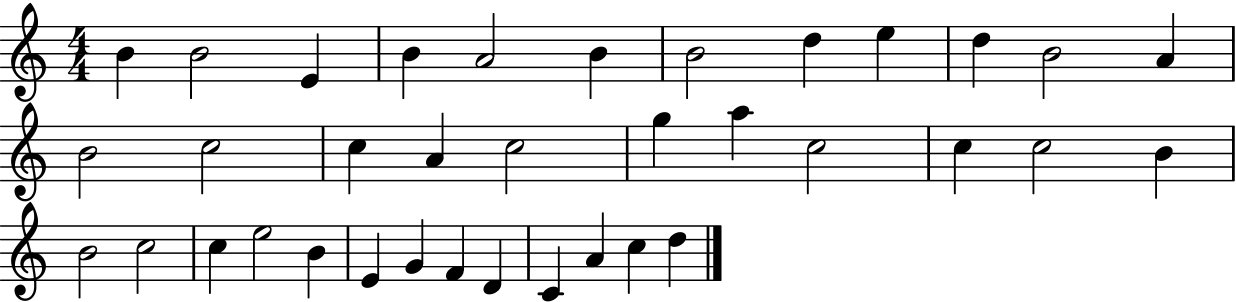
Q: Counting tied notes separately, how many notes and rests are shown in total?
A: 36